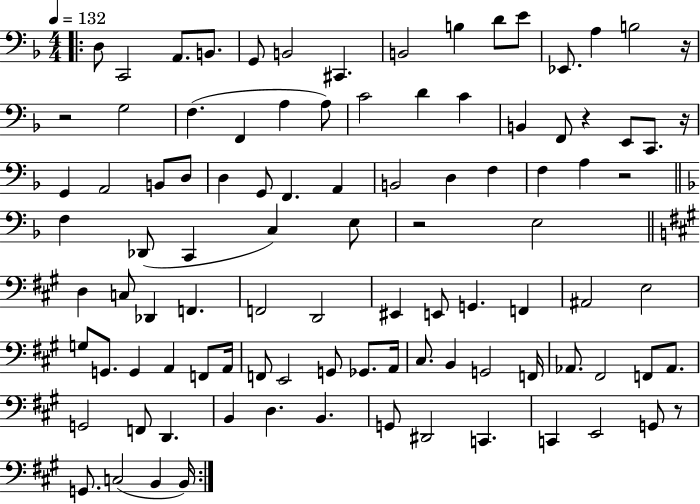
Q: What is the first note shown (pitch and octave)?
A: D3